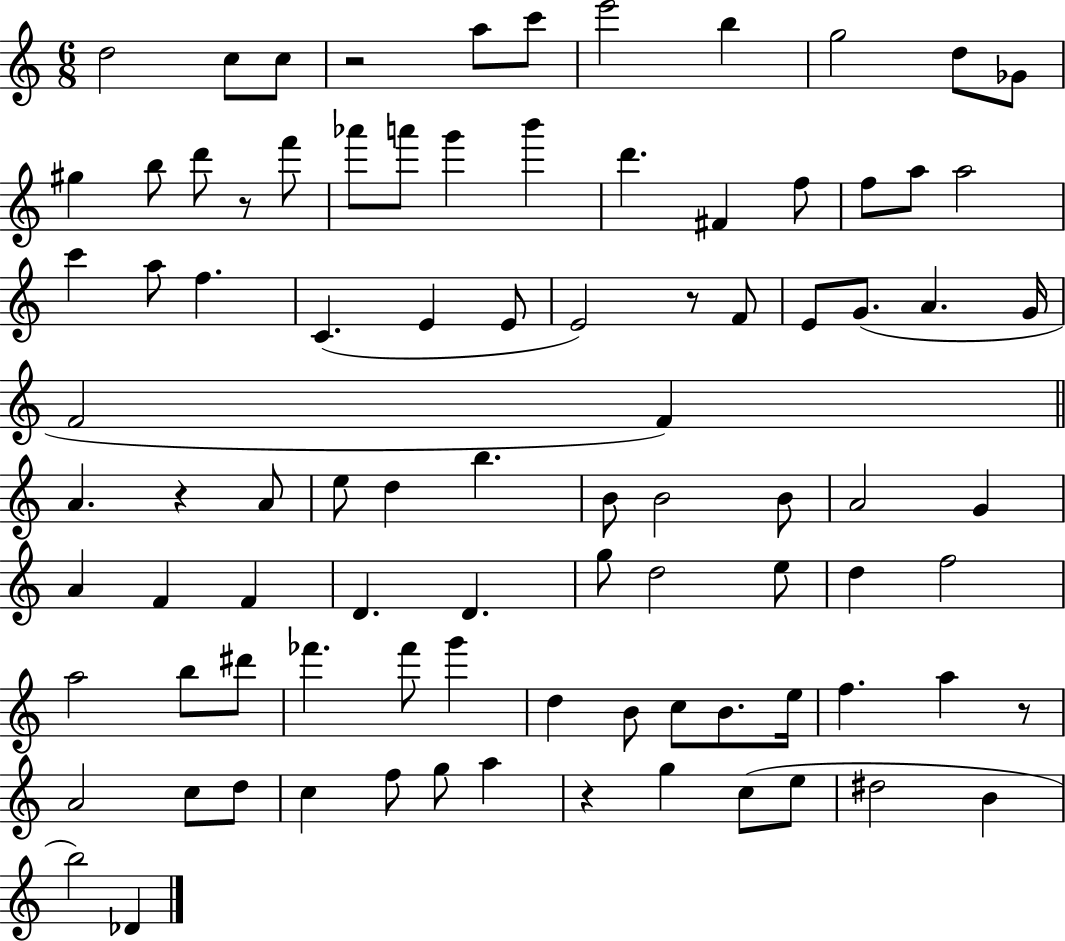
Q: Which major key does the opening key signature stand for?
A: C major